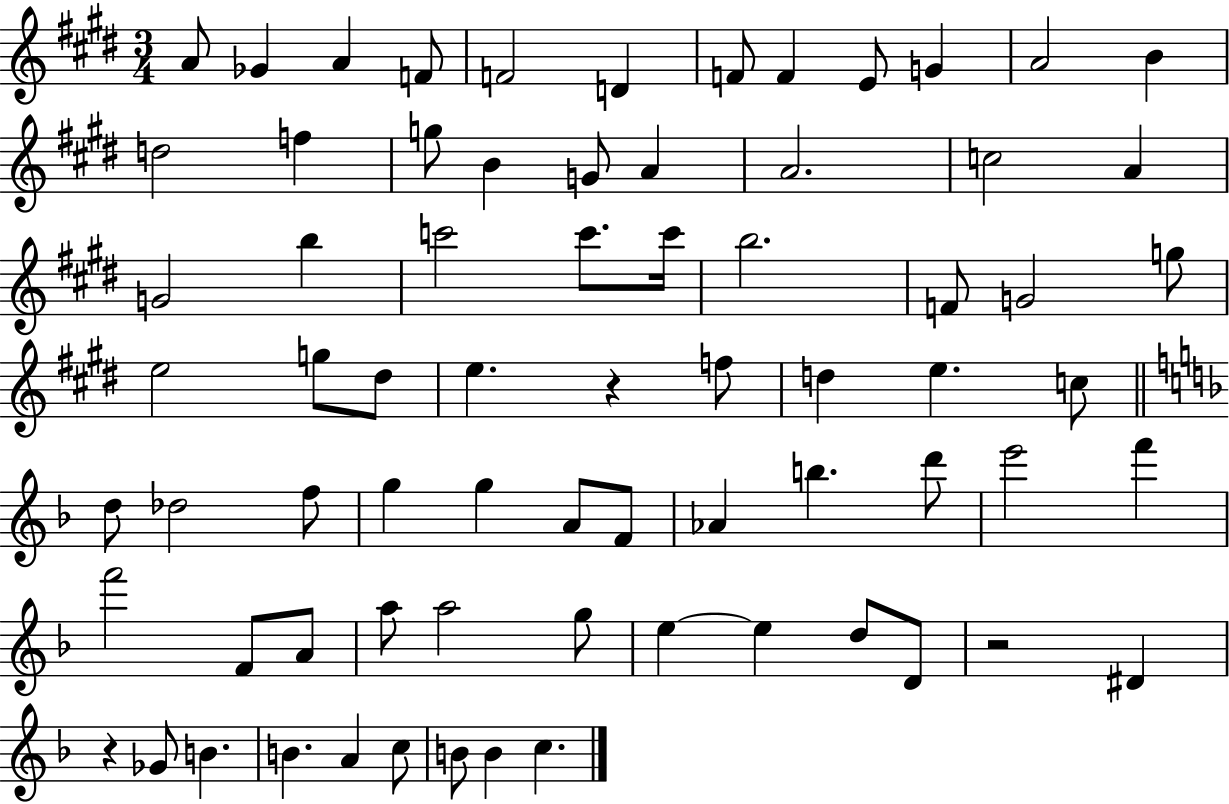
A4/e Gb4/q A4/q F4/e F4/h D4/q F4/e F4/q E4/e G4/q A4/h B4/q D5/h F5/q G5/e B4/q G4/e A4/q A4/h. C5/h A4/q G4/h B5/q C6/h C6/e. C6/s B5/h. F4/e G4/h G5/e E5/h G5/e D#5/e E5/q. R/q F5/e D5/q E5/q. C5/e D5/e Db5/h F5/e G5/q G5/q A4/e F4/e Ab4/q B5/q. D6/e E6/h F6/q F6/h F4/e A4/e A5/e A5/h G5/e E5/q E5/q D5/e D4/e R/h D#4/q R/q Gb4/e B4/q. B4/q. A4/q C5/e B4/e B4/q C5/q.